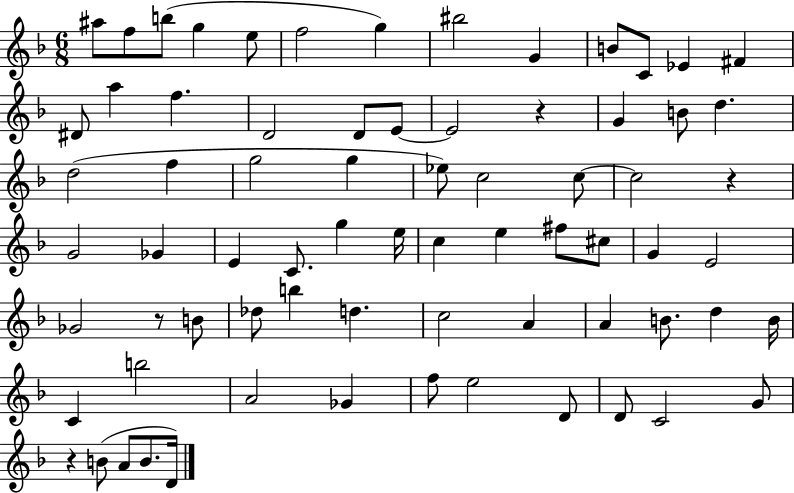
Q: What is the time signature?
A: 6/8